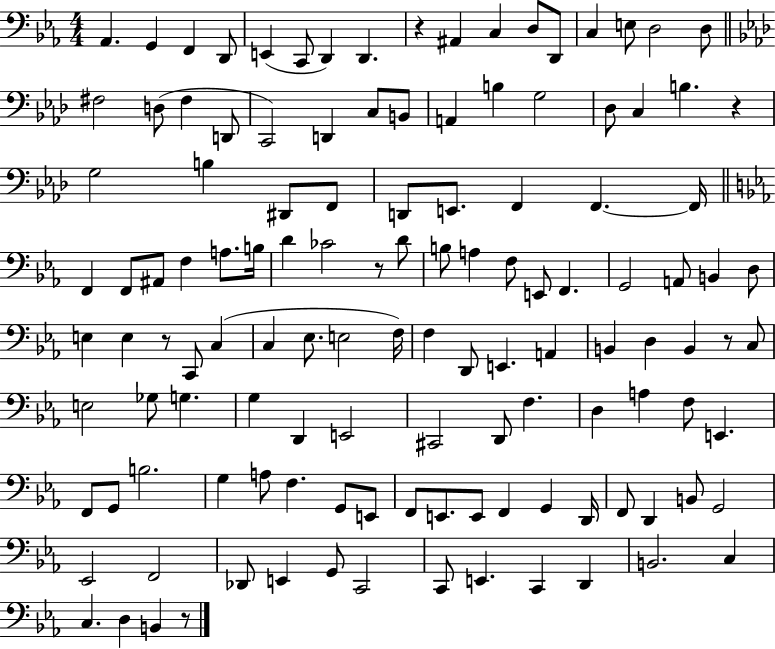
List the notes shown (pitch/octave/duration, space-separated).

Ab2/q. G2/q F2/q D2/e E2/q C2/e D2/q D2/q. R/q A#2/q C3/q D3/e D2/e C3/q E3/e D3/h D3/e F#3/h D3/e F#3/q D2/e C2/h D2/q C3/e B2/e A2/q B3/q G3/h Db3/e C3/q B3/q. R/q G3/h B3/q D#2/e F2/e D2/e E2/e. F2/q F2/q. F2/s F2/q F2/e A#2/e F3/q A3/e. B3/s D4/q Cb4/h R/e D4/e B3/e A3/q F3/e E2/e F2/q. G2/h A2/e B2/q D3/e E3/q E3/q R/e C2/e C3/q C3/q Eb3/e. E3/h F3/s F3/q D2/e E2/q. A2/q B2/q D3/q B2/q R/e C3/e E3/h Gb3/e G3/q. G3/q D2/q E2/h C#2/h D2/e F3/q. D3/q A3/q F3/e E2/q. F2/e G2/e B3/h. G3/q A3/e F3/q. G2/e E2/e F2/e E2/e. E2/e F2/q G2/q D2/s F2/e D2/q B2/e G2/h Eb2/h F2/h Db2/e E2/q G2/e C2/h C2/e E2/q. C2/q D2/q B2/h. C3/q C3/q. D3/q B2/q R/e